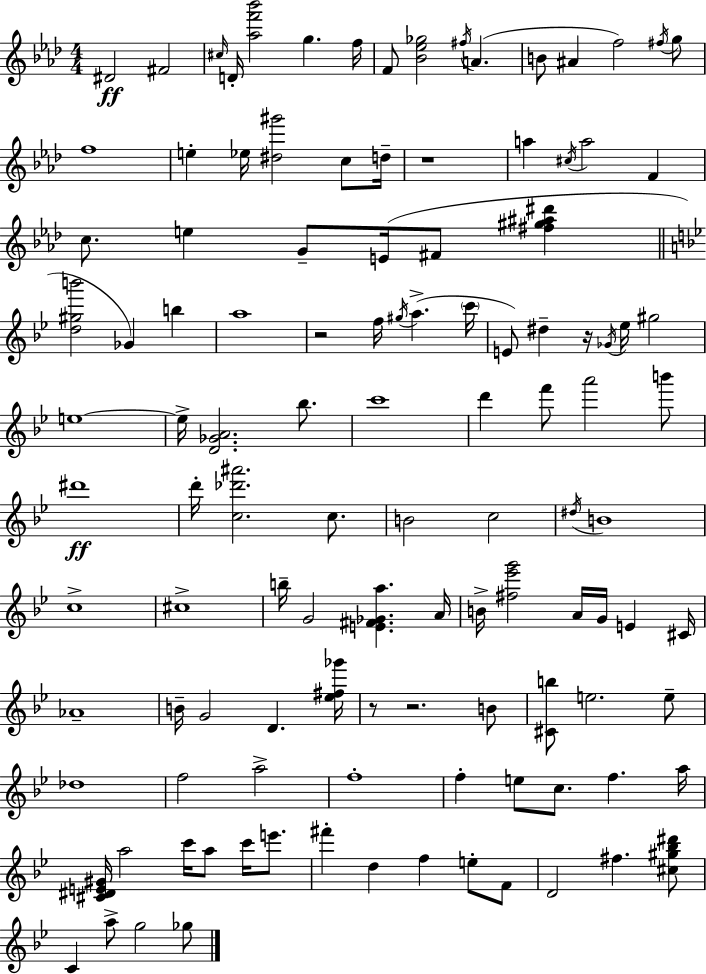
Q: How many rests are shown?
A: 5